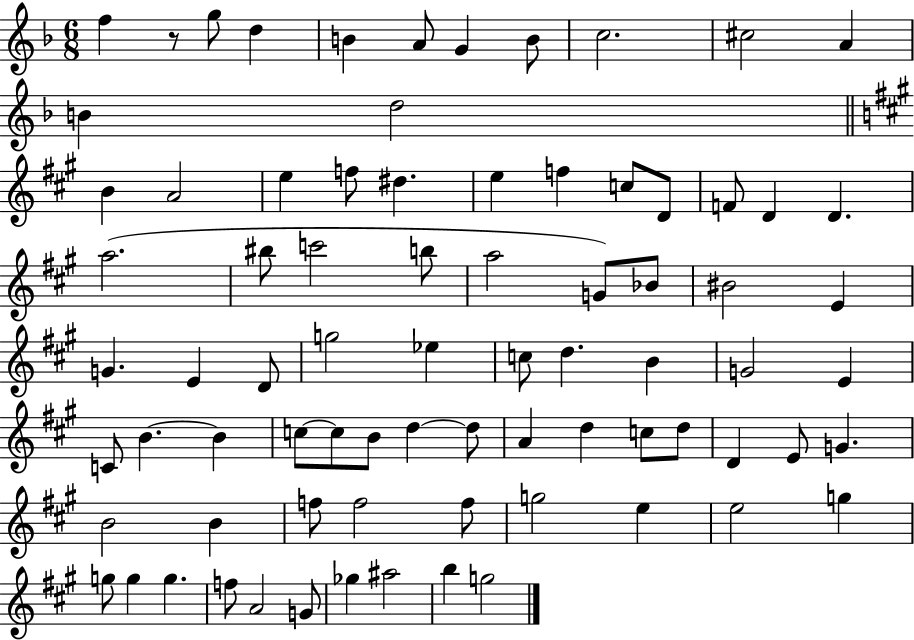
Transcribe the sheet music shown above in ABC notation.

X:1
T:
M:6/8
L:1/8
K:F
f2 z g d2 | =B2 A G2 =B | c6 | ^c4 A2 |
=B2 d4 ||
K:A
B2 A4 | e2 =f ^d3 | e2 =f2 =c D | =F D2 D3 |
(a6 | ^b =c'4 =b | a4 =G) _B | ^B4 E2 |
=G3 E2 D | =g4 _e2 | =c d3 B2 | =G4 E2 |
=C B3- B2 | =c- =c B d2- d | A2 d2 =c d | D2 E =G3 |
B4 B2 | =f =f4 =f | =g4 e2 | e4 =g2 |
=g =g2 =g3 | =f A4 =G | _g2 ^a4 | b2 =g4 |]